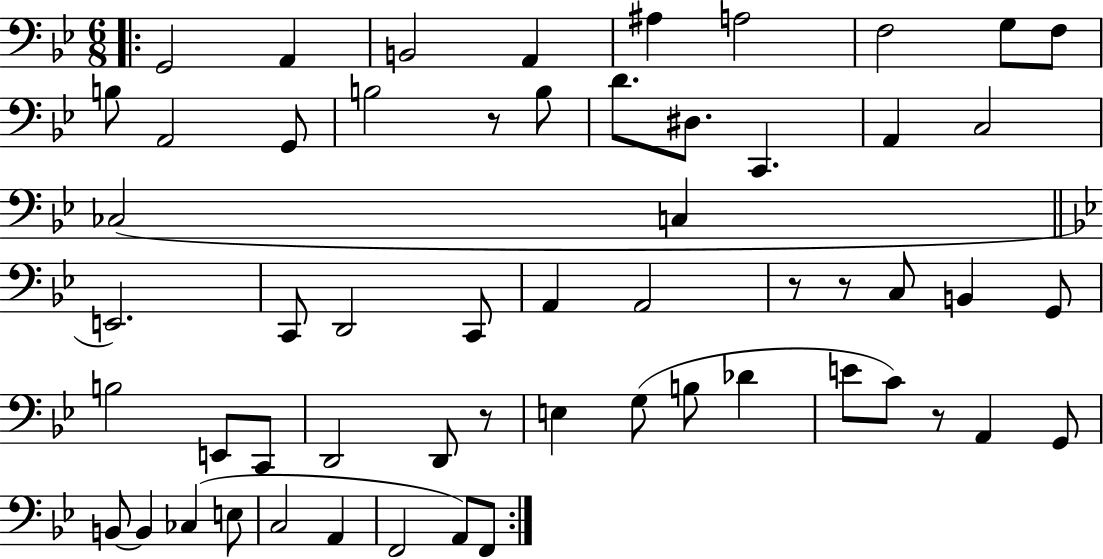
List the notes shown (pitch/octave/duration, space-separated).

G2/h A2/q B2/h A2/q A#3/q A3/h F3/h G3/e F3/e B3/e A2/h G2/e B3/h R/e B3/e D4/e. D#3/e. C2/q. A2/q C3/h Cb3/h C3/q E2/h. C2/e D2/h C2/e A2/q A2/h R/e R/e C3/e B2/q G2/e B3/h E2/e C2/e D2/h D2/e R/e E3/q G3/e B3/e Db4/q E4/e C4/e R/e A2/q G2/e B2/e B2/q Cb3/q E3/e C3/h A2/q F2/h A2/e F2/e